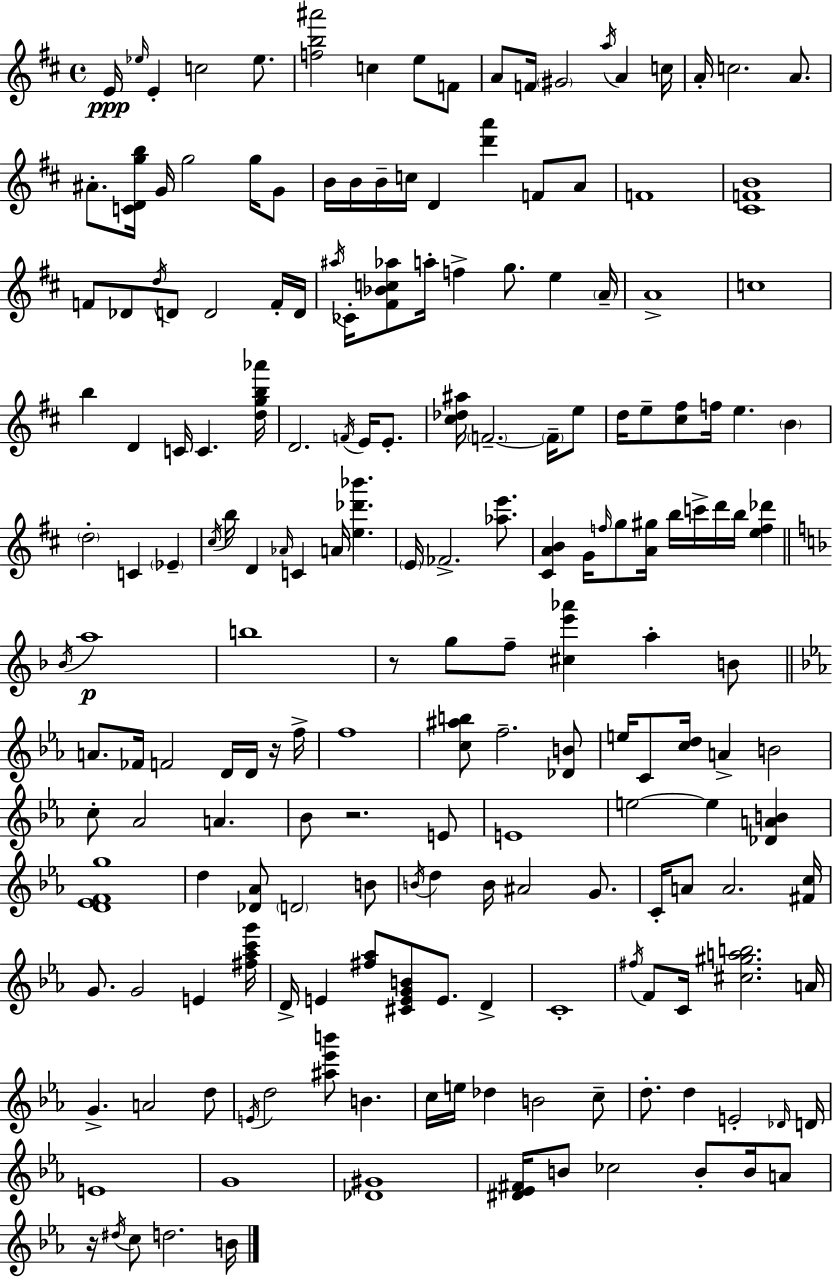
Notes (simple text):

E4/s {Eb5/s} E4/q C5/h Eb5/e. [F5,B5,A#6]/h C5/q E5/e F4/e A4/e F4/s G#4/h {A5/s} A4/q C5/s A4/s C5/h. A4/e. A#4/e. [C4,D4,G5,B5]/s G4/s G5/h G5/s G4/e B4/s B4/s B4/s C5/s D4/q [D6,A6]/q F4/e A4/e F4/w [C#4,F4,B4]/w F4/e Db4/e {D5/s} D4/e D4/h F4/s D4/s {A#5/s} Cb4/s [F#4,Bb4,C5,Ab5]/e A5/s F5/q G5/e. E5/q A4/s A4/w C5/w B5/q D4/q C4/s C4/q. [D5,G5,B5,Ab6]/s D4/h. {F4/s} E4/s E4/e. [C#5,Db5,A#5]/s F4/h. F4/s E5/e D5/s E5/e [C#5,F#5]/e F5/s E5/q. B4/q D5/h C4/q Eb4/q {C#5/s} B5/s D4/q {Ab4/s} C4/q A4/s [E5,Db6,Bb6]/q. E4/s Fb4/h. [Ab5,E6]/e. [C#4,A4,B4]/q G4/s {F5/s} G5/e [A4,G#5]/s B5/s C6/s D6/s B5/s [E5,F5,Db6]/q {Bb4/s} A5/w B5/w R/e G5/e F5/e [C#5,E6,Ab6]/q A5/q B4/e A4/e. Fb4/s F4/h D4/s D4/s R/s F5/s F5/w [C5,A#5,B5]/e F5/h. [Db4,B4]/e E5/s C4/e [C5,D5]/s A4/q B4/h C5/e Ab4/h A4/q. Bb4/e R/h. E4/e E4/w E5/h E5/q [Db4,A4,B4]/q [D4,Eb4,F4,G5]/w D5/q [Db4,Ab4]/e D4/h B4/e {B4/s} D5/q B4/s A#4/h G4/e. C4/s A4/e A4/h. [F#4,C5]/s G4/e. G4/h E4/q [F#5,Ab5,C6,G6]/s D4/s E4/q [F#5,Ab5]/e [C#4,E4,G4,B4]/e E4/e. D4/q C4/w {F#5/s} F4/e C4/s [C#5,G#5,A5,B5]/h. A4/s G4/q. A4/h D5/e {E4/s} D5/h [A#5,Eb6,B6]/e B4/q. C5/s E5/s Db5/q B4/h C5/e D5/e. D5/q E4/h {Db4/s} D4/s E4/w G4/w [Db4,G#4]/w [D#4,Eb4,F#4]/s B4/e Cb5/h B4/e B4/s A4/e R/s {D#5/s} C5/e D5/h. B4/s